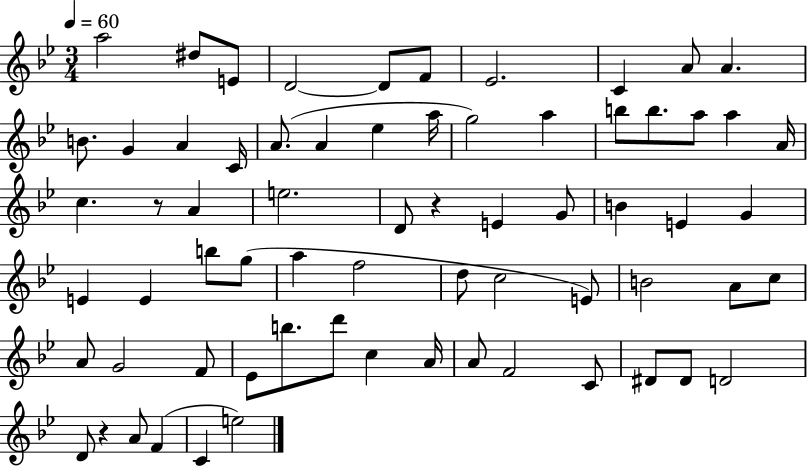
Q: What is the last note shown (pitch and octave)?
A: E5